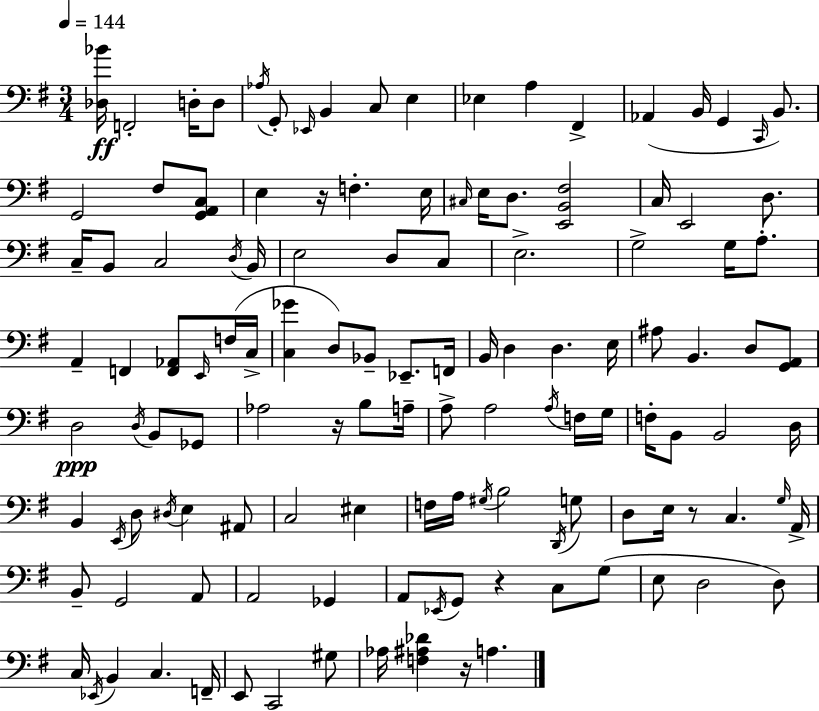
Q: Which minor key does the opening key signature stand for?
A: E minor